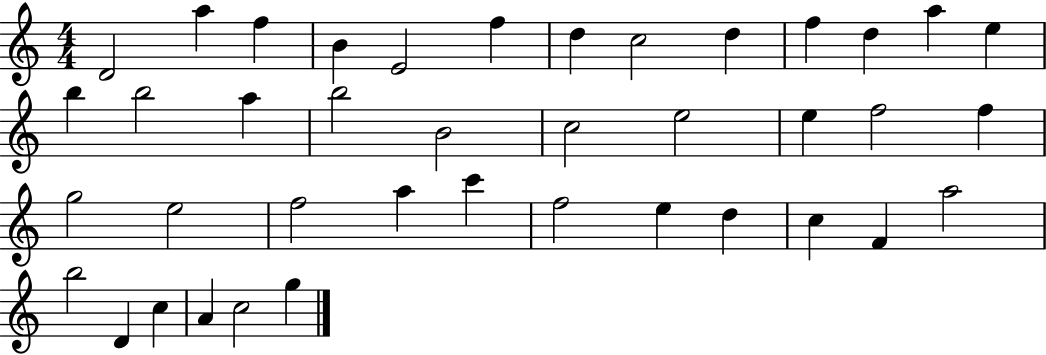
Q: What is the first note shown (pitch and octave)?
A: D4